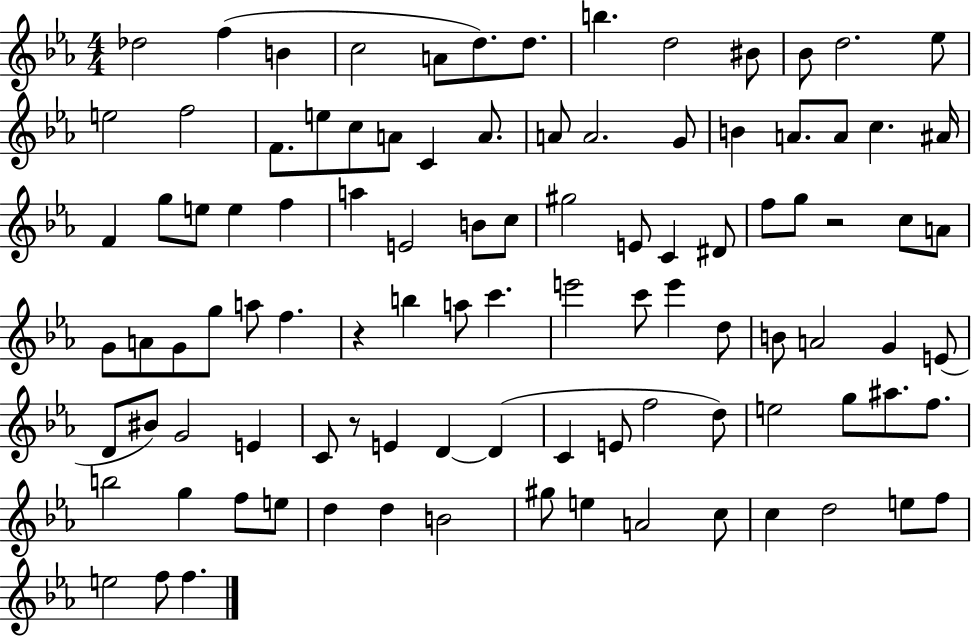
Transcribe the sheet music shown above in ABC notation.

X:1
T:
M:4/4
L:1/8
K:Eb
_d4 (f2 =B2 | c4 =A d3/2) d3/2 | =b3 d4 ^B | B d6 e |
=e4 f4 | F3/2 =e c =A C2 =A3/2 | =A =A6 G | =B2 =A3/2 =A c3 ^A/2 |
F2 g =e =e2 f2 | =a2 =E4 =B c | ^g4 =E C2 ^D | f g z4 c =A |
G =A G g =a f3 | z2 =b2 =a c'3 | =e'4 c' =e'2 d | =B =A4 G2 (=E |
D ^B) G4 =E2 | C z =E2 D2- (D2 | C2 =E f4 d) | =e4 g ^a3/2 f3/2 |
=b4 g2 f =e | d2 d2 =B4 | ^g =e2 =A4 c | c2 d4 =e f |
=e4 f f3 |]